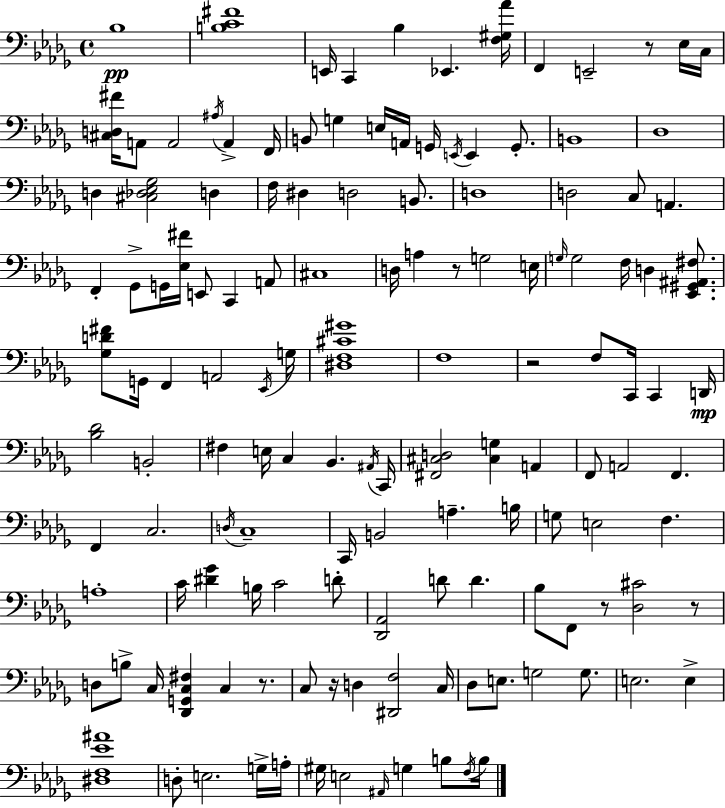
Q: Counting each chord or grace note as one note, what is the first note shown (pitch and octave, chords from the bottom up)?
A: Bb3